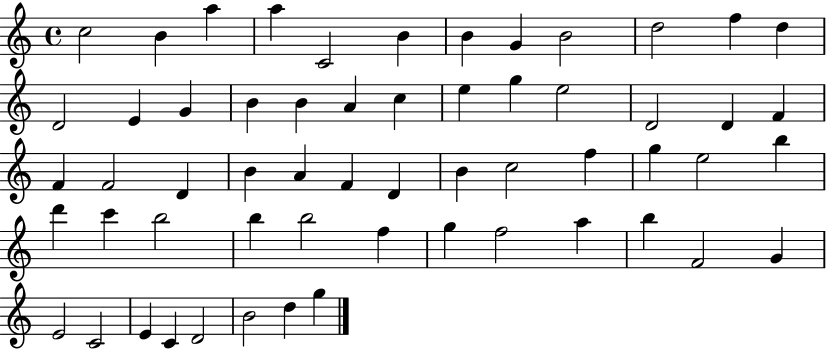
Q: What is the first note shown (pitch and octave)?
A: C5